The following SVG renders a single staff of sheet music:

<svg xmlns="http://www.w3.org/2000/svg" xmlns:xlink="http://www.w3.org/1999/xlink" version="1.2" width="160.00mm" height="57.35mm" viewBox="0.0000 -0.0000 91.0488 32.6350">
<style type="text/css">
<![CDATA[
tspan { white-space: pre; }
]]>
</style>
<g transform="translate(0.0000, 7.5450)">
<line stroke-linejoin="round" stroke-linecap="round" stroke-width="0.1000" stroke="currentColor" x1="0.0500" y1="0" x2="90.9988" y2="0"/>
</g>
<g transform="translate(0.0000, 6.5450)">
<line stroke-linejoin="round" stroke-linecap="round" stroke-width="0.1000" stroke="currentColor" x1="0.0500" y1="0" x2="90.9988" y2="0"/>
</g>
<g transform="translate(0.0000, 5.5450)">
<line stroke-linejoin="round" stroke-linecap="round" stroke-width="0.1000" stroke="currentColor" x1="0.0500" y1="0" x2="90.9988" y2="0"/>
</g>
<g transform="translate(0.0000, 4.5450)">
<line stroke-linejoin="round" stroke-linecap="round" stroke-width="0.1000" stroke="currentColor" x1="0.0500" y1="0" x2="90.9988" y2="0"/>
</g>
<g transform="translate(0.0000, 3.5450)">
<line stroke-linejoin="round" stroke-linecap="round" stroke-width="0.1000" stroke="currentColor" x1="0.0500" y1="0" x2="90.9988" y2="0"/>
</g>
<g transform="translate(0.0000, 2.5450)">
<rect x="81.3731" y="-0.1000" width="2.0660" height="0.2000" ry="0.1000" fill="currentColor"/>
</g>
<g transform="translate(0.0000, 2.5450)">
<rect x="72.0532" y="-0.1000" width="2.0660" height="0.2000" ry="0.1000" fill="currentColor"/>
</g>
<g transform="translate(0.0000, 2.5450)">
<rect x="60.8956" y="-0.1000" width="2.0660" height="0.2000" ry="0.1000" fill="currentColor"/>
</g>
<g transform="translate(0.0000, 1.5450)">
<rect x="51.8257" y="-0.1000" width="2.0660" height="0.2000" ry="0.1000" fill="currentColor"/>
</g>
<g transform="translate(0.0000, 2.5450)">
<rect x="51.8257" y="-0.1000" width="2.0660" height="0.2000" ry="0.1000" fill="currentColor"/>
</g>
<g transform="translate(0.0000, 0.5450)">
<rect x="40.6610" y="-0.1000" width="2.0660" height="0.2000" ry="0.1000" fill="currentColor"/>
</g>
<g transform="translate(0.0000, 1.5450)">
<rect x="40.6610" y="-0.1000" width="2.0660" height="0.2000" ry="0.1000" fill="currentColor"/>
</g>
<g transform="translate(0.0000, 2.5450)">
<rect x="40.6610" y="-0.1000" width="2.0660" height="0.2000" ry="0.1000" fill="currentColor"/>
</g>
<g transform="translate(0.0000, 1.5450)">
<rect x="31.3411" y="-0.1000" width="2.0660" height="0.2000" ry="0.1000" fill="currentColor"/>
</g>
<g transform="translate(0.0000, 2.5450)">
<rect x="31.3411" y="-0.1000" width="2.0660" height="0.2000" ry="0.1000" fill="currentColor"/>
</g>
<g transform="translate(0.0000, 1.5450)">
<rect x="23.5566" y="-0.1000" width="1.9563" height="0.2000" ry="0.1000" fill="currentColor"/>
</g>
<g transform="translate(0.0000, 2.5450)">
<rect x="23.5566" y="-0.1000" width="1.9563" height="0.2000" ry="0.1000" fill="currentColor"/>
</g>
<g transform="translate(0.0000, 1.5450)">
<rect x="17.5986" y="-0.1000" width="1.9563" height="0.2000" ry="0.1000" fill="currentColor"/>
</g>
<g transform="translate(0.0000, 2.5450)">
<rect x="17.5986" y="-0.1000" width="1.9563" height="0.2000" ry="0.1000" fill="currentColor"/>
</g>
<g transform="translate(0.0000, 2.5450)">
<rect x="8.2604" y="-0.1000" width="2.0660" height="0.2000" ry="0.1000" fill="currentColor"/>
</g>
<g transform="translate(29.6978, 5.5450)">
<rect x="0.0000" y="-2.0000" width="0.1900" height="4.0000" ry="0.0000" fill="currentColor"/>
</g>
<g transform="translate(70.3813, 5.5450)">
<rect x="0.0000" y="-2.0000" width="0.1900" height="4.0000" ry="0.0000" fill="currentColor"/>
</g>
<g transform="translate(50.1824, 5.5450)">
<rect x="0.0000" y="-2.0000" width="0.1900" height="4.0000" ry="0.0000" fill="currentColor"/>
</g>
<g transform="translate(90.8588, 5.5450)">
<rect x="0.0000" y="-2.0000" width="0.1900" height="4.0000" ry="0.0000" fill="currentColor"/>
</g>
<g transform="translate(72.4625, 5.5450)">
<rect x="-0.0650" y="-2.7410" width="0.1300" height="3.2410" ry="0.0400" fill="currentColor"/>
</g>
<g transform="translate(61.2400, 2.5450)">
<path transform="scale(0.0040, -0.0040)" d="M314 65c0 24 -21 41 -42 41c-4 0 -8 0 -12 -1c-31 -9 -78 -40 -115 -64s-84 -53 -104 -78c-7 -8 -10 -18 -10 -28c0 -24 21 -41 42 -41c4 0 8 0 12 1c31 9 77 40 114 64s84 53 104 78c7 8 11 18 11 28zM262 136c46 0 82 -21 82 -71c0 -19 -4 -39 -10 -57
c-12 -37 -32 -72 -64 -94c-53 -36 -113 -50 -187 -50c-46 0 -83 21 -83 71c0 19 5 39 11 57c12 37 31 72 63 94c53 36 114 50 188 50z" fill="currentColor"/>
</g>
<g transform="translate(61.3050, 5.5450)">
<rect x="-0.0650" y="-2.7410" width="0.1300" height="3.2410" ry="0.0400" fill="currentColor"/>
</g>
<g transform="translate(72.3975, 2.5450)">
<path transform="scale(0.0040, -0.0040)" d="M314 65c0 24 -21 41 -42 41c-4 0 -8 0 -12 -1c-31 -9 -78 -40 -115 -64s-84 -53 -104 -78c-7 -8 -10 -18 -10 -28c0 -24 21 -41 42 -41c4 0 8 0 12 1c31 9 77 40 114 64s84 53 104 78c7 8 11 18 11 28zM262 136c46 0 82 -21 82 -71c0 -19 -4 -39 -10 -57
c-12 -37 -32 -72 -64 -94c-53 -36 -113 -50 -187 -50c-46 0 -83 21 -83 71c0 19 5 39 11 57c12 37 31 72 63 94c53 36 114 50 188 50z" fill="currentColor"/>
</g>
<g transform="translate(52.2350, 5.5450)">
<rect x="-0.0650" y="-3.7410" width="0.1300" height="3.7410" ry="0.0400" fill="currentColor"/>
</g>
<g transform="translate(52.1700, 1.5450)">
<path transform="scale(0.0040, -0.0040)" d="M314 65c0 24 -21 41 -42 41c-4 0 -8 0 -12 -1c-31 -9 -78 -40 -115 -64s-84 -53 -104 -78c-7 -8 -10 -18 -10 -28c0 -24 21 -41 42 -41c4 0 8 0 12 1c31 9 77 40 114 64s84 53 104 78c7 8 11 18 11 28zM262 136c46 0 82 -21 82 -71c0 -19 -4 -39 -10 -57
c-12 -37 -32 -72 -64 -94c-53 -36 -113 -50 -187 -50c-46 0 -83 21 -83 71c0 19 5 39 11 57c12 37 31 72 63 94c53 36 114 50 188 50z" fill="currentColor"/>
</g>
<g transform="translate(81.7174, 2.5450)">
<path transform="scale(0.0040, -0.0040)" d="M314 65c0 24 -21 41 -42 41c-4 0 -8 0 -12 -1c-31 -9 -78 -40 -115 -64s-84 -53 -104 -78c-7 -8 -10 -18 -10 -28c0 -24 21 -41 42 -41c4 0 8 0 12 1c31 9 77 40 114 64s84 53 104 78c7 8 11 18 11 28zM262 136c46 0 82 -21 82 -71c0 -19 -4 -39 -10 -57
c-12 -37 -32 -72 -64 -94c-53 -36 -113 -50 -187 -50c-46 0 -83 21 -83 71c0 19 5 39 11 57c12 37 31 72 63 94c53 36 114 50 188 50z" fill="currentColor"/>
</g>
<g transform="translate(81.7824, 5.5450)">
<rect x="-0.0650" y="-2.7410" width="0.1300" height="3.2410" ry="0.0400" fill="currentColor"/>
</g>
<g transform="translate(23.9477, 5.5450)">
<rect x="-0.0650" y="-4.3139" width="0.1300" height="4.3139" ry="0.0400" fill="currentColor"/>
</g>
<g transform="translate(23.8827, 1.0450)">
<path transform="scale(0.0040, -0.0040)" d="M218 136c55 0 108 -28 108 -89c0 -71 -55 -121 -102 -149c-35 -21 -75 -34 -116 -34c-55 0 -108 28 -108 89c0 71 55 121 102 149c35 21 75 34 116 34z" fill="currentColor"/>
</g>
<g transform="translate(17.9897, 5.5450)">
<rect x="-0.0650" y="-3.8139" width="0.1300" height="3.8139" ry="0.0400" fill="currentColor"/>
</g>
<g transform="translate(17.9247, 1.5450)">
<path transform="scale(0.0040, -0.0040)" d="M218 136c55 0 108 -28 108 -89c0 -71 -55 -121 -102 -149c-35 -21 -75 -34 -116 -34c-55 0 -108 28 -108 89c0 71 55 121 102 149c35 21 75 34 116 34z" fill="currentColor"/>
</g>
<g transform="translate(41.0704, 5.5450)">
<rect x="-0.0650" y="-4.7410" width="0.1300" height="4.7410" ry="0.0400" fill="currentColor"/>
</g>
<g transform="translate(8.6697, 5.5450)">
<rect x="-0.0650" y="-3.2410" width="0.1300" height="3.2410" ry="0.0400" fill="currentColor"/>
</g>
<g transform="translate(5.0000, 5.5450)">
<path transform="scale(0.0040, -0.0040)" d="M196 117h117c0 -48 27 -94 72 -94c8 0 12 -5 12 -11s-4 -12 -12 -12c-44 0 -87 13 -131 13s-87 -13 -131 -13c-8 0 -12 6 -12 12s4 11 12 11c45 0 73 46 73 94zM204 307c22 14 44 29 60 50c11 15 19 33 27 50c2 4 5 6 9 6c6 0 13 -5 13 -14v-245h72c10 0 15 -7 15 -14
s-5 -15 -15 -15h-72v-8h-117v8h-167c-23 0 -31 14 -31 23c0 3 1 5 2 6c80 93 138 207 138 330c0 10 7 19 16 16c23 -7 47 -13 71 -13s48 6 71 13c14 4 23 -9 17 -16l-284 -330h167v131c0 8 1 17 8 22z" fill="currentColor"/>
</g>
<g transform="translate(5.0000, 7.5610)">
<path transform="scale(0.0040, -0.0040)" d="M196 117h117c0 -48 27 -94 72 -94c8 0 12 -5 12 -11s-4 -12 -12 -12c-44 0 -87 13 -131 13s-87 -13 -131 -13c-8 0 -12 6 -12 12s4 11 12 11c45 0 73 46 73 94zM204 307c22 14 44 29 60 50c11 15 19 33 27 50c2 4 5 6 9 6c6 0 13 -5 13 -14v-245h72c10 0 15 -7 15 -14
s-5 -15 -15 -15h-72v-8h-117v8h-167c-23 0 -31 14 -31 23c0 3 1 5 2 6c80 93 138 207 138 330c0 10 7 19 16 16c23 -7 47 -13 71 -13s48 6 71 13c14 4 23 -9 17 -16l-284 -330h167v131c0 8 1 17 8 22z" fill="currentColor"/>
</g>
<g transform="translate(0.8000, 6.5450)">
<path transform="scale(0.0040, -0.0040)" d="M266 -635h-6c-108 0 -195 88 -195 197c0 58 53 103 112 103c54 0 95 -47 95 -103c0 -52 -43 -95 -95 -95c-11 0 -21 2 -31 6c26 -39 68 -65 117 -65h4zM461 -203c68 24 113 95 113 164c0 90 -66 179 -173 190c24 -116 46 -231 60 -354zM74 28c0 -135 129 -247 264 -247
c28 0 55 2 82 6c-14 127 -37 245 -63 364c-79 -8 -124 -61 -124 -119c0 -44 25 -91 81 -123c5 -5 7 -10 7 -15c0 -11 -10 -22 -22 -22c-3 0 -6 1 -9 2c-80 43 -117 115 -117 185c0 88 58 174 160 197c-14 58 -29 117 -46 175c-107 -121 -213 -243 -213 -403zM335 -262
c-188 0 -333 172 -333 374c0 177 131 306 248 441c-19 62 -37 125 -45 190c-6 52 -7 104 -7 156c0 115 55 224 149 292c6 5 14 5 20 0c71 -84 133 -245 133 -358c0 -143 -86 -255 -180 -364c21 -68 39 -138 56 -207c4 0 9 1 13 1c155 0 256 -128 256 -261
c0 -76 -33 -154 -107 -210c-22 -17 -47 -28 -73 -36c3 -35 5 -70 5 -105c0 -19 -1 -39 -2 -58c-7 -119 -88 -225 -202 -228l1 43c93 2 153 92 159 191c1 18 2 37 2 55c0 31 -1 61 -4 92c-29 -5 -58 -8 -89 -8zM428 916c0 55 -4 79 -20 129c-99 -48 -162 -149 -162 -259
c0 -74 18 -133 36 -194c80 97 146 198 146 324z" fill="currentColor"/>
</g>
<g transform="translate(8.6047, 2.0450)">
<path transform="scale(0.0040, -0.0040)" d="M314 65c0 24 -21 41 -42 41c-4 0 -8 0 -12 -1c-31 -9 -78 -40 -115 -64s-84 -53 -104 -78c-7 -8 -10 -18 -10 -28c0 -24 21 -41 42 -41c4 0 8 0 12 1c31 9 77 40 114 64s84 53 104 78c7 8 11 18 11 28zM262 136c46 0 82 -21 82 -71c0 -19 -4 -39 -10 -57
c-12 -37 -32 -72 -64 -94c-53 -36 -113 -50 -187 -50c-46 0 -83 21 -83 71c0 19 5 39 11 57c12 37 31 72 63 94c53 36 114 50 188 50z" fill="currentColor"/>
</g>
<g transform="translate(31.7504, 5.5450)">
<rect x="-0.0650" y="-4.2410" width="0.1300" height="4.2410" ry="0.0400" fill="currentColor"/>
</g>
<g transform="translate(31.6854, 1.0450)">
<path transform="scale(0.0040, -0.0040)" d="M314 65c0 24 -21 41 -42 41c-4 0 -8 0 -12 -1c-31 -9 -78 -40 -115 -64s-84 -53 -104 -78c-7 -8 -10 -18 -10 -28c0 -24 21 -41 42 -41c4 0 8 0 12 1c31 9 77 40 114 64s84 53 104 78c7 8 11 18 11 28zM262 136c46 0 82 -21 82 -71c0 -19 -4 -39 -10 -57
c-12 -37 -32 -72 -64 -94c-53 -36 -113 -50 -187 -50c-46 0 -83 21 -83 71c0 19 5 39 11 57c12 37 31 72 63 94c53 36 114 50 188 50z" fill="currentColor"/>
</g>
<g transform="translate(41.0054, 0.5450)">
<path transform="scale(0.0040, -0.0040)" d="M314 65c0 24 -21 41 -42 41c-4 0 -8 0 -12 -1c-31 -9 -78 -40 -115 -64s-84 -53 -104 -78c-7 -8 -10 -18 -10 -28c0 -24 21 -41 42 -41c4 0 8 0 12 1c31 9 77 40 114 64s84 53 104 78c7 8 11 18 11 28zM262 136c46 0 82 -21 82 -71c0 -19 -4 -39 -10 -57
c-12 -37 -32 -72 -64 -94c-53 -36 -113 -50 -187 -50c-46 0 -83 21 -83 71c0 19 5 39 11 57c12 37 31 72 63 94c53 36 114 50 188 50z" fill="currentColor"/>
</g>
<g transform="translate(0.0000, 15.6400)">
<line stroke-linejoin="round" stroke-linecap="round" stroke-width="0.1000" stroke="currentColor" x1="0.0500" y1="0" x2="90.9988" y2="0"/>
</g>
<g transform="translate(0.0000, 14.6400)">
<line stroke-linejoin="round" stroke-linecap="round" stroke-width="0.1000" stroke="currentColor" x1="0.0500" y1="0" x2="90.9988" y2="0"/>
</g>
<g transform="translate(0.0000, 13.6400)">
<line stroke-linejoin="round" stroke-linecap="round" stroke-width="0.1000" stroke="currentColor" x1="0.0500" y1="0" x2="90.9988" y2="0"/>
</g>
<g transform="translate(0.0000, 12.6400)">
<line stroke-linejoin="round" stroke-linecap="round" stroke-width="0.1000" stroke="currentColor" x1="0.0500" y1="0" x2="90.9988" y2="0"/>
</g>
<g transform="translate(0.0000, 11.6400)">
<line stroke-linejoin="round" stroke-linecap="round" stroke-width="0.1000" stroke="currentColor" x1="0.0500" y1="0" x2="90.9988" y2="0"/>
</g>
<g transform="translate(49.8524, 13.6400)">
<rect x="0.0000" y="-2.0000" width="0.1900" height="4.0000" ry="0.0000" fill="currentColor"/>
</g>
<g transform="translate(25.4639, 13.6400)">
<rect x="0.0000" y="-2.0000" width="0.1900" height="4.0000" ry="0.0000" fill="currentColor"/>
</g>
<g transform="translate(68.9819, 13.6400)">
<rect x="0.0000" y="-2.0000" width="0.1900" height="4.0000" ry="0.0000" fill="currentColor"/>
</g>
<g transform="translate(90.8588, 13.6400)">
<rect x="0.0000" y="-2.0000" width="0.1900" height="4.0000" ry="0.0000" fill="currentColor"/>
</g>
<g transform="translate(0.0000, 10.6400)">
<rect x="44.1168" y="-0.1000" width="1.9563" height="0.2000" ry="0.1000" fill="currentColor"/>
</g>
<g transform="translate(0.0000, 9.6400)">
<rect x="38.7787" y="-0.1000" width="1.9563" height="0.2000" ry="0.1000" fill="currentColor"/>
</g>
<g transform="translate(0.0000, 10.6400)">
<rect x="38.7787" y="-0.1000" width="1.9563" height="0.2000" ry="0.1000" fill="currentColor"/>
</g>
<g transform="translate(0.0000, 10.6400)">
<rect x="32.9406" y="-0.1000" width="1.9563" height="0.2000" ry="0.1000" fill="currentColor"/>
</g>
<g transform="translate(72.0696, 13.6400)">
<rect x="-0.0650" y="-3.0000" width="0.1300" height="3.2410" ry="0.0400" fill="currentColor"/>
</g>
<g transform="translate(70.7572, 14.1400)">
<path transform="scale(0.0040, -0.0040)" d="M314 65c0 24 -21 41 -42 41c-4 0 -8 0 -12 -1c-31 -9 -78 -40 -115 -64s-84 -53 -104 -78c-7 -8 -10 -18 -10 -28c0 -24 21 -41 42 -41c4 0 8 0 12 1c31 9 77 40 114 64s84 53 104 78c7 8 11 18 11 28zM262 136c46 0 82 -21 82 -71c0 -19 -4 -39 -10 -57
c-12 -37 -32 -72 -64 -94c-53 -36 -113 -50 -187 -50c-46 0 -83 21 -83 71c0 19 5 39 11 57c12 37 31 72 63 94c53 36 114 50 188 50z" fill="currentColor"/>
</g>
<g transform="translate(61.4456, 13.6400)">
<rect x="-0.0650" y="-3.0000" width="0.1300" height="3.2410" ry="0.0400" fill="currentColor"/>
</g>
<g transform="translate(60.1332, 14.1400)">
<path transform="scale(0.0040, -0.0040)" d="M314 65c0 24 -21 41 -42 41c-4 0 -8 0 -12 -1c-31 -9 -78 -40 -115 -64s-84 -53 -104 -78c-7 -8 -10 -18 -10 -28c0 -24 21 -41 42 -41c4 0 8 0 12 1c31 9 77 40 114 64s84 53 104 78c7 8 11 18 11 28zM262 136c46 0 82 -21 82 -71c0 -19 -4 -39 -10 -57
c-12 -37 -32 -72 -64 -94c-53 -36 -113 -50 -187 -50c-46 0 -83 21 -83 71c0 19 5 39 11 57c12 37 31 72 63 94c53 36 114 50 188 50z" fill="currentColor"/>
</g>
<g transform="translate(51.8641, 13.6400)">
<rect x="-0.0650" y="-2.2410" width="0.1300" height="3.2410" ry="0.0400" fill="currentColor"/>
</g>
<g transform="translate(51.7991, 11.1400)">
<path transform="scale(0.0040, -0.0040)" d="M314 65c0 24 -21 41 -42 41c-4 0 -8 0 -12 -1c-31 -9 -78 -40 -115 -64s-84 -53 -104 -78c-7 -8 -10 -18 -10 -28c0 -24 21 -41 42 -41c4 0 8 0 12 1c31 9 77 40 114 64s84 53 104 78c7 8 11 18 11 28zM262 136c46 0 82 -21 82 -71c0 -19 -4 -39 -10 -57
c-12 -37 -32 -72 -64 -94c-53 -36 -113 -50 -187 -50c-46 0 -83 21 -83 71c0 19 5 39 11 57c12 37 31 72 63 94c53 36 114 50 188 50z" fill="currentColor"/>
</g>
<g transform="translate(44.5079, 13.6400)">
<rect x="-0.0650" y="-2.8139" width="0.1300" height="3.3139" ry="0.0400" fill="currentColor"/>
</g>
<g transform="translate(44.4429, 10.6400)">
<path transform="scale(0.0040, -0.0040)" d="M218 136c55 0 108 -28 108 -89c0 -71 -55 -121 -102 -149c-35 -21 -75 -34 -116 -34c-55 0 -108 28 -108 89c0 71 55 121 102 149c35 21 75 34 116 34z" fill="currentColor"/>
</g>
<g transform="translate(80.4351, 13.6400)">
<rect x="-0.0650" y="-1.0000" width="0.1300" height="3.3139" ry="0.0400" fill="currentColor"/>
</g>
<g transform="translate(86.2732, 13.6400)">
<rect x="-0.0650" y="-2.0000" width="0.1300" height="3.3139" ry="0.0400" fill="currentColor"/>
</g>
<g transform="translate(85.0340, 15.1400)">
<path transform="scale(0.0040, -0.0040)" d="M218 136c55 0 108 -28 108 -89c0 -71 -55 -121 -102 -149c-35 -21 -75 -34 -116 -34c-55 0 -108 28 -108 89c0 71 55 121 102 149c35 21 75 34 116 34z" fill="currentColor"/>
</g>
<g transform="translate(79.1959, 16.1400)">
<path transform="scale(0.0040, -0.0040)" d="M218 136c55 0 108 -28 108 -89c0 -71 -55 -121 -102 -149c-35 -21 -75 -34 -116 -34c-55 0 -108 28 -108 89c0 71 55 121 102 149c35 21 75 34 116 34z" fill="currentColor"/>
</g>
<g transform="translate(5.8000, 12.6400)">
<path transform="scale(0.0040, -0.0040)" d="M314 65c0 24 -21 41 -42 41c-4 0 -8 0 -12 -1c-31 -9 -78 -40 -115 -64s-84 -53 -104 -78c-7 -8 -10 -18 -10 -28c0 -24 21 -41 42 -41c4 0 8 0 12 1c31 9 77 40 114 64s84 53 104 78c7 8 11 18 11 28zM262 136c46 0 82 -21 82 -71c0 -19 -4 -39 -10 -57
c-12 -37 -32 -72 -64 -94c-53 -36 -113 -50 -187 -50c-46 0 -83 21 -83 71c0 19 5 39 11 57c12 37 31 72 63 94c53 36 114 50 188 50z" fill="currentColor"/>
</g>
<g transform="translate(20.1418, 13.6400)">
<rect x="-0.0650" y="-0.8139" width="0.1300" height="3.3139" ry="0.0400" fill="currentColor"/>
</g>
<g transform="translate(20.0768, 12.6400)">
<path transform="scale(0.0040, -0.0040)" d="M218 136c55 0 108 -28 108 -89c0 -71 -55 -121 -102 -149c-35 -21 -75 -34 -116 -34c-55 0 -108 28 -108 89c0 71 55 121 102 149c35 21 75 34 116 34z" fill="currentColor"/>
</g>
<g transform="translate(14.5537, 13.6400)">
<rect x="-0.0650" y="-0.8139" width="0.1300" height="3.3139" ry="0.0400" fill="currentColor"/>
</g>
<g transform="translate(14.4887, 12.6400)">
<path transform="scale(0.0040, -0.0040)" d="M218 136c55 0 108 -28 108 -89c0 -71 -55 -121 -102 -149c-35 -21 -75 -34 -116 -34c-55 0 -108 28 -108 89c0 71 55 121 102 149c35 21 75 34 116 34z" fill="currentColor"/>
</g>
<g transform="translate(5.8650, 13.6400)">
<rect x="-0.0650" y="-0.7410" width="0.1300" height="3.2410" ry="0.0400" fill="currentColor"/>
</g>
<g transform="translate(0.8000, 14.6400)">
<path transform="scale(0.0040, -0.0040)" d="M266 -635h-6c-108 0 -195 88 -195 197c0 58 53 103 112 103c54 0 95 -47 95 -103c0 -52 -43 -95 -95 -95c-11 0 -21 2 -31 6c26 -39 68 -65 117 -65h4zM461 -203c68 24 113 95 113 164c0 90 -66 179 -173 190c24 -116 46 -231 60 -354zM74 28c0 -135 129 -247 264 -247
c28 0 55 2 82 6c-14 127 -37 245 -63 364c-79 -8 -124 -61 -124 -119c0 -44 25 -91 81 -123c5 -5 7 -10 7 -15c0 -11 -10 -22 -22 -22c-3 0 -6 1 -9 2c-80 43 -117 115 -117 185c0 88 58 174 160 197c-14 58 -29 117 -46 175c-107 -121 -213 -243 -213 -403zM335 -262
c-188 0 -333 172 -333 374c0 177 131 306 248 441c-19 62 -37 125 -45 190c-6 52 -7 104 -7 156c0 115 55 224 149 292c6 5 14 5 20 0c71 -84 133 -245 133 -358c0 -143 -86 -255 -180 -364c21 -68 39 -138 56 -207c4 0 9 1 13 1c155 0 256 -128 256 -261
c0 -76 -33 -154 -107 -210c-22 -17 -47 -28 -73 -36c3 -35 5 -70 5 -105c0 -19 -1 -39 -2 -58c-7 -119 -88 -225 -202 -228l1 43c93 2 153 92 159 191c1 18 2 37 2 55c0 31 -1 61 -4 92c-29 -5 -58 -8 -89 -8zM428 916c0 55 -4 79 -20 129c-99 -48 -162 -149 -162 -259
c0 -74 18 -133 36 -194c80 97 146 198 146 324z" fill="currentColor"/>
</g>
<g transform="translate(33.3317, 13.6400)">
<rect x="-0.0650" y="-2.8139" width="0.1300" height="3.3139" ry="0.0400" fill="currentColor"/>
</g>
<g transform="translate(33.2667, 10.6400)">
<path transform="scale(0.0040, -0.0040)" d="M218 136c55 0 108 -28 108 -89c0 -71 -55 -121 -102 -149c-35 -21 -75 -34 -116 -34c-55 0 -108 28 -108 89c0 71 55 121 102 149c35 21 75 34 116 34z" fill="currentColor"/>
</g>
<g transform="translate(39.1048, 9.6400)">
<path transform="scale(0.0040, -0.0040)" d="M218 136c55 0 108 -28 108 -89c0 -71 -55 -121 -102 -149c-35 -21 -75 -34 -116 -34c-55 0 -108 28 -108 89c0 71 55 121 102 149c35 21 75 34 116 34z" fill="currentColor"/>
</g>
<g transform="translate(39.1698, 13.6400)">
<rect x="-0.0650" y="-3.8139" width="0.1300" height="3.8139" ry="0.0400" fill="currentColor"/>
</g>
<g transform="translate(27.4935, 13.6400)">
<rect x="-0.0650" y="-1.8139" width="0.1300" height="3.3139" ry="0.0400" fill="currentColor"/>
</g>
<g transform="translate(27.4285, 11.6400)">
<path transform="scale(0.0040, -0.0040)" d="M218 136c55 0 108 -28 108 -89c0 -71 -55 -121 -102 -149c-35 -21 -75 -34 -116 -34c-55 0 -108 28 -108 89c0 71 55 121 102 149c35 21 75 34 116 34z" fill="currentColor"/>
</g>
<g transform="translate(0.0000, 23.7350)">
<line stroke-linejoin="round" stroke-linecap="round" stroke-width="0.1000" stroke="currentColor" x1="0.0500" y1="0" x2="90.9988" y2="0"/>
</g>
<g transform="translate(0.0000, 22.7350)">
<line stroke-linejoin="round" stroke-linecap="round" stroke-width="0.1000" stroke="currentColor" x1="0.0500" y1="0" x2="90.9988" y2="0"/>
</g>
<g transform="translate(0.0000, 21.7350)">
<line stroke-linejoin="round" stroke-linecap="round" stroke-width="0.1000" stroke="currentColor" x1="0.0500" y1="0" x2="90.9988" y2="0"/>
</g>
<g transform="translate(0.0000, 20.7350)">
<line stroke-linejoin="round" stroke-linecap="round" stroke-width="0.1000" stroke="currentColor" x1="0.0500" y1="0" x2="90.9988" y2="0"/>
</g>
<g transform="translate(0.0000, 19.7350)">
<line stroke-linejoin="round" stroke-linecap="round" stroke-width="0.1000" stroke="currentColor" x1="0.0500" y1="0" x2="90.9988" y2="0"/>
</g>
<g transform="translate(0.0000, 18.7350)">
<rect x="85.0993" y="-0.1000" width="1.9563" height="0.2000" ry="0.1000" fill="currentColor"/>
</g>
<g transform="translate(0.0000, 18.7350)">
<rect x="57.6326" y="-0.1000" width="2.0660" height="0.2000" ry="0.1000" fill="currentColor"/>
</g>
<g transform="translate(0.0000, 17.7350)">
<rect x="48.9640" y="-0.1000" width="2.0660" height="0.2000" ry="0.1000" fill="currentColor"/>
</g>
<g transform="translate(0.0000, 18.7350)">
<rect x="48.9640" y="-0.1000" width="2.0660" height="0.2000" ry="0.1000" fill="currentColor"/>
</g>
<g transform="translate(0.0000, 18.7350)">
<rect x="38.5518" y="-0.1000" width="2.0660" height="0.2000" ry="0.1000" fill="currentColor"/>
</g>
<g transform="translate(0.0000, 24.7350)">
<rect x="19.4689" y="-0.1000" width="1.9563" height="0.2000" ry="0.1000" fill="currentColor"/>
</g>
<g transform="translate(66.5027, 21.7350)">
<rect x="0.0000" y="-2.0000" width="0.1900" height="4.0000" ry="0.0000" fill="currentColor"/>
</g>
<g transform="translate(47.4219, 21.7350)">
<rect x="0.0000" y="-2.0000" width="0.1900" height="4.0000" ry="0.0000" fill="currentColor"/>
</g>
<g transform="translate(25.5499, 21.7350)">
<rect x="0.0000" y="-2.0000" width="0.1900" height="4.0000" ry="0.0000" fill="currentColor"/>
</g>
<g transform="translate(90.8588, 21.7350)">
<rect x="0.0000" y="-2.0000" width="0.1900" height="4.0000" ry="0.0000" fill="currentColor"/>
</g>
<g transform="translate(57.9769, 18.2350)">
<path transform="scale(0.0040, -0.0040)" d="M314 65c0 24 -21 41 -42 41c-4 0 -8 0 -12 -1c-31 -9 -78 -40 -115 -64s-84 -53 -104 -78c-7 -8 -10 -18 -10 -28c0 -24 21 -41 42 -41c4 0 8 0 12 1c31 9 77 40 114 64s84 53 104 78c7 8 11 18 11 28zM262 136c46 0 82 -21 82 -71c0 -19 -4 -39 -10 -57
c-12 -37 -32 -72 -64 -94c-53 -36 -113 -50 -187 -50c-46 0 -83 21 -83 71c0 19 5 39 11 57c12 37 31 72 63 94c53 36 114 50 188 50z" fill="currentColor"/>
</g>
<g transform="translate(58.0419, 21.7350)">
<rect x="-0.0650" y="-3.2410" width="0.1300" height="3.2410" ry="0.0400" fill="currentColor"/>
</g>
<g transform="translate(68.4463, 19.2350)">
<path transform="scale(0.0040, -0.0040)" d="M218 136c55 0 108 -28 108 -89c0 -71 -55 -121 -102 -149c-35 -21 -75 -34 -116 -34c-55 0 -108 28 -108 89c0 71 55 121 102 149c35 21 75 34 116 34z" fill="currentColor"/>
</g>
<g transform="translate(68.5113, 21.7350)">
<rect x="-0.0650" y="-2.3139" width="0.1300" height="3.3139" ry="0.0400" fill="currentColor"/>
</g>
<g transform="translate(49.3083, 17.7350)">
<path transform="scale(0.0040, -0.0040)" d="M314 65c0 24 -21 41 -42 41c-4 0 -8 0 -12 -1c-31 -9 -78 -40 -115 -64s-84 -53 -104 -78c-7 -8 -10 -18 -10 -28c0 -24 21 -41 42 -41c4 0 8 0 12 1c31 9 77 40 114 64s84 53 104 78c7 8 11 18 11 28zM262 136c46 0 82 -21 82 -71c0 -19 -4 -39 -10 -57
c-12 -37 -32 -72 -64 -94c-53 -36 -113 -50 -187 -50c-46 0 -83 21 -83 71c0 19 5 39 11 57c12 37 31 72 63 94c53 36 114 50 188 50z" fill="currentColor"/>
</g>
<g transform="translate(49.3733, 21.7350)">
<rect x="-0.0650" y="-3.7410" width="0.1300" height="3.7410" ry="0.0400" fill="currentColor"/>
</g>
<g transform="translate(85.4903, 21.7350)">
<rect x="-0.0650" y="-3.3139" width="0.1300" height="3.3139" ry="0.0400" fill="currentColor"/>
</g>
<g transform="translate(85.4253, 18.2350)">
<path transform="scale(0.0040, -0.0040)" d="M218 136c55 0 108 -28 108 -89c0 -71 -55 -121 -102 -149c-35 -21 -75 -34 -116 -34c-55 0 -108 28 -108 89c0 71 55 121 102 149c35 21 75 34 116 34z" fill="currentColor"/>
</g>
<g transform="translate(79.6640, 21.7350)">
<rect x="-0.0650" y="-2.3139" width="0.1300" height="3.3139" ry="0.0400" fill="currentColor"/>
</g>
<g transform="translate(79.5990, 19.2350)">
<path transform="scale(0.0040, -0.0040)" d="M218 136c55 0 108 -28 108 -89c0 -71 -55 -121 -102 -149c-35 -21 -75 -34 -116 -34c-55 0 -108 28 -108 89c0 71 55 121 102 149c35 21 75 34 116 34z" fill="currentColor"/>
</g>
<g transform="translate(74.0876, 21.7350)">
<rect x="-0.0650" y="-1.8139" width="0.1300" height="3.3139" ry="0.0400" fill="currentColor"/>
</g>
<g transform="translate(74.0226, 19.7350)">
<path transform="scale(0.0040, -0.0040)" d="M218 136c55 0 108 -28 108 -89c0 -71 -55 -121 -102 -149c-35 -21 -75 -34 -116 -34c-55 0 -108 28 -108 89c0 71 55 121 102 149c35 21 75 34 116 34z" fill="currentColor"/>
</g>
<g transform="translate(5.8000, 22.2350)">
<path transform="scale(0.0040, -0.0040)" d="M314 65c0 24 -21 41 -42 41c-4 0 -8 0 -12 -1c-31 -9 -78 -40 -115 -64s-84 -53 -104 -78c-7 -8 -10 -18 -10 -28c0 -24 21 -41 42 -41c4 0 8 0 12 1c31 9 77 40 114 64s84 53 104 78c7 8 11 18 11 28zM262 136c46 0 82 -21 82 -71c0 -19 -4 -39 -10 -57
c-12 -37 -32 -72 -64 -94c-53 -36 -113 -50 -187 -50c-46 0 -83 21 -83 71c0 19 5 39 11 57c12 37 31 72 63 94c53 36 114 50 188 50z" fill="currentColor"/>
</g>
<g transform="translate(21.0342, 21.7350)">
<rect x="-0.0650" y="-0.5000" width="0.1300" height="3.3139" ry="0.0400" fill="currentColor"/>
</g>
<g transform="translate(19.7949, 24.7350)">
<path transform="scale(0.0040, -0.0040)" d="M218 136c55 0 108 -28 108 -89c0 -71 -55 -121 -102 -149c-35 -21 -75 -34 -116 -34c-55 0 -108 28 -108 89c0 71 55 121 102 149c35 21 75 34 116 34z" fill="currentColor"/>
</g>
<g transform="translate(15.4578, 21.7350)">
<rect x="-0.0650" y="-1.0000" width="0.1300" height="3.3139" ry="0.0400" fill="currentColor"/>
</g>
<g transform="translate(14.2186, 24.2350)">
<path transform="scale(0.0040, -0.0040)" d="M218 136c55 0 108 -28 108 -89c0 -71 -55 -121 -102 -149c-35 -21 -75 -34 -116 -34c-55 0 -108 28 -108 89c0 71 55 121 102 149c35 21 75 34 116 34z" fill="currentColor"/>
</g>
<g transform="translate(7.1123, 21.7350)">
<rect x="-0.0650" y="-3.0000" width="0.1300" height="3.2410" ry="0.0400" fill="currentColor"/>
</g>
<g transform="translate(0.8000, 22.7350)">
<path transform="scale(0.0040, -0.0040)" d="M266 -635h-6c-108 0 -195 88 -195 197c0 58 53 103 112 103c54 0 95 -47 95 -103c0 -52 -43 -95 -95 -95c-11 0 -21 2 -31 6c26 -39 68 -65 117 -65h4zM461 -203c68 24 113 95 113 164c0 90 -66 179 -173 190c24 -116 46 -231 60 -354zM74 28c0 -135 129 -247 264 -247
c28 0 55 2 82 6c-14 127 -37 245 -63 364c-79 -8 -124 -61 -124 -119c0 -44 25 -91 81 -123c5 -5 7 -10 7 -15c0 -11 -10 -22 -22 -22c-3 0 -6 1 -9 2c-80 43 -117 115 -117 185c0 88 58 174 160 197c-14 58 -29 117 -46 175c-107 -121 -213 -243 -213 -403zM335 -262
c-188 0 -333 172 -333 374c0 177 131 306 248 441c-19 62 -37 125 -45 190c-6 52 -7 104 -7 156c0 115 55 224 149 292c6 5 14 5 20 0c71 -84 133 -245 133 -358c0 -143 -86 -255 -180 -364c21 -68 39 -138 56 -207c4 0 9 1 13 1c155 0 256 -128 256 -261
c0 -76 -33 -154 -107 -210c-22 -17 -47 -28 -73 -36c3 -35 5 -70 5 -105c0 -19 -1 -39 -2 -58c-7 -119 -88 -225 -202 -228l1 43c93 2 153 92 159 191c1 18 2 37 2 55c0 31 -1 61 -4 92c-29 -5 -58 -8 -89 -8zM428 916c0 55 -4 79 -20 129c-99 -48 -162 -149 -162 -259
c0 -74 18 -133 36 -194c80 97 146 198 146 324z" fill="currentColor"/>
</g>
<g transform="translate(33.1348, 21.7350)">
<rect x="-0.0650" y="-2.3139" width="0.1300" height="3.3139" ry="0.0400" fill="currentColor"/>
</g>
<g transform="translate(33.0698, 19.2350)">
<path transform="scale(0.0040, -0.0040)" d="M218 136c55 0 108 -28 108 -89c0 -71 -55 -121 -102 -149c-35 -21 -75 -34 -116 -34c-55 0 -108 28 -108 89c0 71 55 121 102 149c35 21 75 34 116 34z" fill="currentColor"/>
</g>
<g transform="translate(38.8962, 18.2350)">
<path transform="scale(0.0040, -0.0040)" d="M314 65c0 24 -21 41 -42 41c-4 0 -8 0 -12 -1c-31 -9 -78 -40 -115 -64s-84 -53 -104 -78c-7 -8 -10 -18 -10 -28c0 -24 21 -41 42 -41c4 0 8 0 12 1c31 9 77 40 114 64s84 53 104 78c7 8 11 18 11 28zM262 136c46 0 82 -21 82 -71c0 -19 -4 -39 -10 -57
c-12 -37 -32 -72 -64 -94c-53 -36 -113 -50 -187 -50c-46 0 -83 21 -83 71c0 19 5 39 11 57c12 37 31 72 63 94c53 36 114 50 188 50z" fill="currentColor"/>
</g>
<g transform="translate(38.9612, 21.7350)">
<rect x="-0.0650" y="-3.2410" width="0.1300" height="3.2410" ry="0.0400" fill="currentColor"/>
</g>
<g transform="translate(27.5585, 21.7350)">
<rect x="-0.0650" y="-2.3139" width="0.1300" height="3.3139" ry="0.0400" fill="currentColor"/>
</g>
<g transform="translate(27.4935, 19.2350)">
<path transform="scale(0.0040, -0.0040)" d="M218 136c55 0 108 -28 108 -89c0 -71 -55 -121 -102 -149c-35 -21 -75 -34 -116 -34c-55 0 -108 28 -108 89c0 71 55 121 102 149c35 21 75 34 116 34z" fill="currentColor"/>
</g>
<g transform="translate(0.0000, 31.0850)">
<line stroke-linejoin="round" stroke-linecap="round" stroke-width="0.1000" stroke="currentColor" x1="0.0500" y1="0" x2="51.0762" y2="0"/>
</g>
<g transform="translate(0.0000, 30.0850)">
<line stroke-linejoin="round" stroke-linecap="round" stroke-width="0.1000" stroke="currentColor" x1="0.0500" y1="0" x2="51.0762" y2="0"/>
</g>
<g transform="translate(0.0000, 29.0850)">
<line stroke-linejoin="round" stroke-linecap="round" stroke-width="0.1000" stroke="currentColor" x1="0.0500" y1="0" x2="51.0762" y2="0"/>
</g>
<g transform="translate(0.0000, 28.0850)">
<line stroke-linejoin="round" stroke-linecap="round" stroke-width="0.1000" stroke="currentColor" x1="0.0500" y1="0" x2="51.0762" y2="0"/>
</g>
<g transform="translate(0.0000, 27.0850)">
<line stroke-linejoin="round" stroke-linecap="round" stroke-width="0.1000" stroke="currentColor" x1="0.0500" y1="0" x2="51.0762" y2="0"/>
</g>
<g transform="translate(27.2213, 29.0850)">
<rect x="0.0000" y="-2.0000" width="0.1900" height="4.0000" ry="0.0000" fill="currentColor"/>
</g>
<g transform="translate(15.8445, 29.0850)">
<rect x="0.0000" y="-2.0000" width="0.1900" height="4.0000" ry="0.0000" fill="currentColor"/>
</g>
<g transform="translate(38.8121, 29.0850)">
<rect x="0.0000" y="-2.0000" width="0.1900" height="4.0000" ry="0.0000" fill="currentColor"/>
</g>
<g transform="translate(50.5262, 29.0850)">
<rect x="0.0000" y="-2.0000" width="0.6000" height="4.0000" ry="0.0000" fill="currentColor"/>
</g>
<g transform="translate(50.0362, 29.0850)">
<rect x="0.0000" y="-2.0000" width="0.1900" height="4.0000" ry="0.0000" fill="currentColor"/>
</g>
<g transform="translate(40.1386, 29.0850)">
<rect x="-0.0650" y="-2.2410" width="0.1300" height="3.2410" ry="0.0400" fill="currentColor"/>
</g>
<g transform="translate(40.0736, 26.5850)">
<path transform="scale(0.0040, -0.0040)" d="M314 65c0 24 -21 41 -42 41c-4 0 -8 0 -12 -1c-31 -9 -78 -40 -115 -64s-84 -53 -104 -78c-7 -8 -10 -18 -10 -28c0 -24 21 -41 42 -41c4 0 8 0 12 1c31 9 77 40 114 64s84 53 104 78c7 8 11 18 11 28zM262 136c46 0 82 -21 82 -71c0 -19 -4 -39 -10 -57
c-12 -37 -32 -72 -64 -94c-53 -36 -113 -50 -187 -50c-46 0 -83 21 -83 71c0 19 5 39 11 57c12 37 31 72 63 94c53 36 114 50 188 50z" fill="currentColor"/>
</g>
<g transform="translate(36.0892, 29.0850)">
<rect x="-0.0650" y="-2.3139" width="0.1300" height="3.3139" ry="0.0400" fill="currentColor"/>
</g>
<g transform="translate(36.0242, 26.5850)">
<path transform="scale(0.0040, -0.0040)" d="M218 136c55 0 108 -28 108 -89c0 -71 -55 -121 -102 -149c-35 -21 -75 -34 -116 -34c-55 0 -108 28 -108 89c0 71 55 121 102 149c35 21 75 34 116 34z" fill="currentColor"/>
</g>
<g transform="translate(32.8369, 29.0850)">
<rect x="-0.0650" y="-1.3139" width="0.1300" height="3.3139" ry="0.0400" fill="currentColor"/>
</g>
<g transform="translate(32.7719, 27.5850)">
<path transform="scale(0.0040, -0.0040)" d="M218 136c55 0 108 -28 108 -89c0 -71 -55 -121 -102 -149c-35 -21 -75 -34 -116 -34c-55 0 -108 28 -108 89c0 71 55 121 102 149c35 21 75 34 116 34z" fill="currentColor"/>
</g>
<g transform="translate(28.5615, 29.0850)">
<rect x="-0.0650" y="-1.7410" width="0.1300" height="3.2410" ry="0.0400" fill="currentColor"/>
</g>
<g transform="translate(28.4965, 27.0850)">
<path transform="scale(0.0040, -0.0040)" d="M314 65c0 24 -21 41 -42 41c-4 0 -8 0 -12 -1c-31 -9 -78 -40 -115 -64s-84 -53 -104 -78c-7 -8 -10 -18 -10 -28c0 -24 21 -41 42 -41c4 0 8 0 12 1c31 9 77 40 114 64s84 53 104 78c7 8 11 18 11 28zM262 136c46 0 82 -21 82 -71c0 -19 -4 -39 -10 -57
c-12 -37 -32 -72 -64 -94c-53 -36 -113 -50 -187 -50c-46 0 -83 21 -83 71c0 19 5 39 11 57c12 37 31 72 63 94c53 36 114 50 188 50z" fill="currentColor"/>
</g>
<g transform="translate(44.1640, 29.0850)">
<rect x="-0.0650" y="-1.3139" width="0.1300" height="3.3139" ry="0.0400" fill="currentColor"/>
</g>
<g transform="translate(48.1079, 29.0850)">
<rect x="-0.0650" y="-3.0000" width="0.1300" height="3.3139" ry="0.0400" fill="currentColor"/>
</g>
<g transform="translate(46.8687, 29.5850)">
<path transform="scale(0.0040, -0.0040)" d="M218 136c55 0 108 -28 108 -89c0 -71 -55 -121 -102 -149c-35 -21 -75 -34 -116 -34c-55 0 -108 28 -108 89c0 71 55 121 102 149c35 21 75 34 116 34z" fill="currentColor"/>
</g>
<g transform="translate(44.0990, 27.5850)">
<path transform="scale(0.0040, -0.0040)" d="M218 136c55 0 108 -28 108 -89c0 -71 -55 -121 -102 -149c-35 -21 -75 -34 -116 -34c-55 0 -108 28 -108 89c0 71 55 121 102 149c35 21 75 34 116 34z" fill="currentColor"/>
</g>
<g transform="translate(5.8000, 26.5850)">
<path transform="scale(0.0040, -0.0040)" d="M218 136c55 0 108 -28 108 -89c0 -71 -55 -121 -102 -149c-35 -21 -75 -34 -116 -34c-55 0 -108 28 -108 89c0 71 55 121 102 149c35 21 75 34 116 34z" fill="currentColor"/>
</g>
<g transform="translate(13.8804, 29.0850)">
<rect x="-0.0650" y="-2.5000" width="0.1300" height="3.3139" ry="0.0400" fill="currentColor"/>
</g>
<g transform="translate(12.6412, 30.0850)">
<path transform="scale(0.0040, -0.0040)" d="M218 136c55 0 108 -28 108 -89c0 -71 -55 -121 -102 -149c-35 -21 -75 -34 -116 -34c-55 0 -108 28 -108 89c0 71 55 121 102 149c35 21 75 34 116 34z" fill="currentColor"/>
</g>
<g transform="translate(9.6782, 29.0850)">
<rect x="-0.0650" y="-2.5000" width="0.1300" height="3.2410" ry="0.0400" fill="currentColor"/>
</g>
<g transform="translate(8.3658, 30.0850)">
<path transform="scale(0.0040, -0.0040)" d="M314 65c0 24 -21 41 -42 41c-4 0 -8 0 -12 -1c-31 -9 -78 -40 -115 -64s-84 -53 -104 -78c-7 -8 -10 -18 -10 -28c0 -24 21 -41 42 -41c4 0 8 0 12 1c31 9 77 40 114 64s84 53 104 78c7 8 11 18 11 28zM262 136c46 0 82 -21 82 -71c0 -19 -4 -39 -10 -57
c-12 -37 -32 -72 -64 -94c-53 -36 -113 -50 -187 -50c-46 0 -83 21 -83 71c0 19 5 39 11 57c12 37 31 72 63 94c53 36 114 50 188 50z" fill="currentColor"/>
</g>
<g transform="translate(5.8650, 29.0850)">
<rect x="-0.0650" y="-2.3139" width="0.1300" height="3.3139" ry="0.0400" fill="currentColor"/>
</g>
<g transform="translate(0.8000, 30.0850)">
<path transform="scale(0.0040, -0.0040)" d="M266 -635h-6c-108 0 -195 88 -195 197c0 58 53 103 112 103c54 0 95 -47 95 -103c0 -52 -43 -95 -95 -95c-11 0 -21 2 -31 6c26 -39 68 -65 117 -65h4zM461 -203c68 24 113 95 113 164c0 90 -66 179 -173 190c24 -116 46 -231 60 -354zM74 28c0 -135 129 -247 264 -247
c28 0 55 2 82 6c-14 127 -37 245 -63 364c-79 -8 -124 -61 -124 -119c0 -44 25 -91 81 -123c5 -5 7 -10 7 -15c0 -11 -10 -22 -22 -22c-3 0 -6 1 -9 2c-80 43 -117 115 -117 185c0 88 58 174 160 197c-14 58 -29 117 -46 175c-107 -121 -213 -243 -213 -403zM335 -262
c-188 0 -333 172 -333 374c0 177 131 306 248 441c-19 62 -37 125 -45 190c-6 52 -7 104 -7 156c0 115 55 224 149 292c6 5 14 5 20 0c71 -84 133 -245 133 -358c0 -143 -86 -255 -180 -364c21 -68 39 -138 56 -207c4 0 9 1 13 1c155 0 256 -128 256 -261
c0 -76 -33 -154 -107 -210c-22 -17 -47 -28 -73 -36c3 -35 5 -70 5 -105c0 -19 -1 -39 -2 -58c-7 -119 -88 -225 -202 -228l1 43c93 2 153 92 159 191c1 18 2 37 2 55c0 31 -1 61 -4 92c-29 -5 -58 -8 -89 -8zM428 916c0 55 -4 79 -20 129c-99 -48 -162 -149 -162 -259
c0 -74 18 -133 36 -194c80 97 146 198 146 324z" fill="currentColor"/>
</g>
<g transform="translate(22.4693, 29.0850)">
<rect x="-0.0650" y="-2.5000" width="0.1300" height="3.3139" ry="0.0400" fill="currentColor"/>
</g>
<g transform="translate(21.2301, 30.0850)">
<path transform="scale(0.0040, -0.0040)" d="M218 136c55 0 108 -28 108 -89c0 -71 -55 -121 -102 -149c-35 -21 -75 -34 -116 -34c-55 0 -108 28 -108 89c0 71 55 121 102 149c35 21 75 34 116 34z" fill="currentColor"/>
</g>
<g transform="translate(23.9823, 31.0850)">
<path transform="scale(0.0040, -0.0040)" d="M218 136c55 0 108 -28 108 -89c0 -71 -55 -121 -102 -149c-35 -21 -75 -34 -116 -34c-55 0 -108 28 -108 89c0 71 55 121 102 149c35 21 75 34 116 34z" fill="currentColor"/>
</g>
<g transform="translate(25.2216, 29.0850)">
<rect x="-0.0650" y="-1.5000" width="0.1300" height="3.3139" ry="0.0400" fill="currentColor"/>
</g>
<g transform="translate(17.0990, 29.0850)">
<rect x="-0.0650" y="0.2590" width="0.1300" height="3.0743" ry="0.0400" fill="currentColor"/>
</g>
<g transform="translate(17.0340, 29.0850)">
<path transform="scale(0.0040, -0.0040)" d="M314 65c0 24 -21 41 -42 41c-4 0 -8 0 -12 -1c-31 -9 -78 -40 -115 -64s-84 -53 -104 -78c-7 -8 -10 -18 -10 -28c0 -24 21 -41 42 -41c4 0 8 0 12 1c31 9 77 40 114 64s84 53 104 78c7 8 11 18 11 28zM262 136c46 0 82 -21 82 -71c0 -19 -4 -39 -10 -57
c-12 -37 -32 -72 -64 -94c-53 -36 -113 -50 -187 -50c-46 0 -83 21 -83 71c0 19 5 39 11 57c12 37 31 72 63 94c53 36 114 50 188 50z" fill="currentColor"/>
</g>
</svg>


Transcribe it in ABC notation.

X:1
T:
M:4/4
L:1/8
K:C
b4 c'2 d'2 | d'4 e'4 | c'4 a4 | a4 a4 |
d4 d2 d2 | f2 a2 c'2 a2 | g4 A4 | A4 D2 F2 |
A4 D2 C2 | g2 g2 b4 | c'4 b4 | g2 f2 g2 b2 |
g2 G4 G2 | B4 G2 E2 | f4 e2 g2 | g4 e2 A2 |]